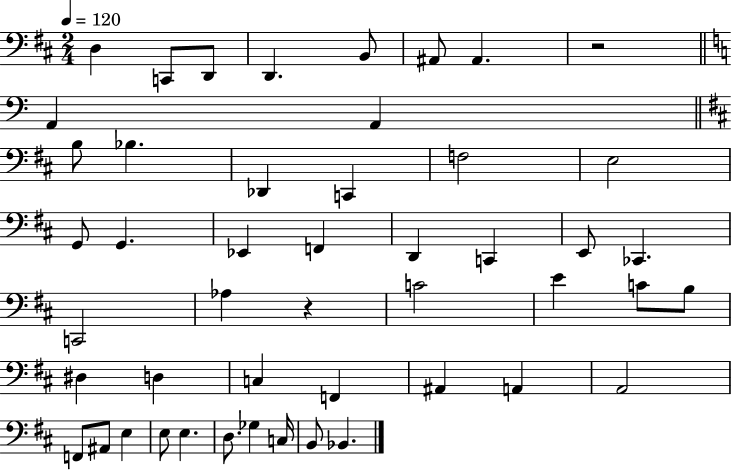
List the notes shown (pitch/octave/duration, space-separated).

D3/q C2/e D2/e D2/q. B2/e A#2/e A#2/q. R/h A2/q A2/q B3/e Bb3/q. Db2/q C2/q F3/h E3/h G2/e G2/q. Eb2/q F2/q D2/q C2/q E2/e Cb2/q. C2/h Ab3/q R/q C4/h E4/q C4/e B3/e D#3/q D3/q C3/q F2/q A#2/q A2/q A2/h F2/e A#2/e E3/q E3/e E3/q. D3/e. Gb3/q C3/s B2/e Bb2/q.